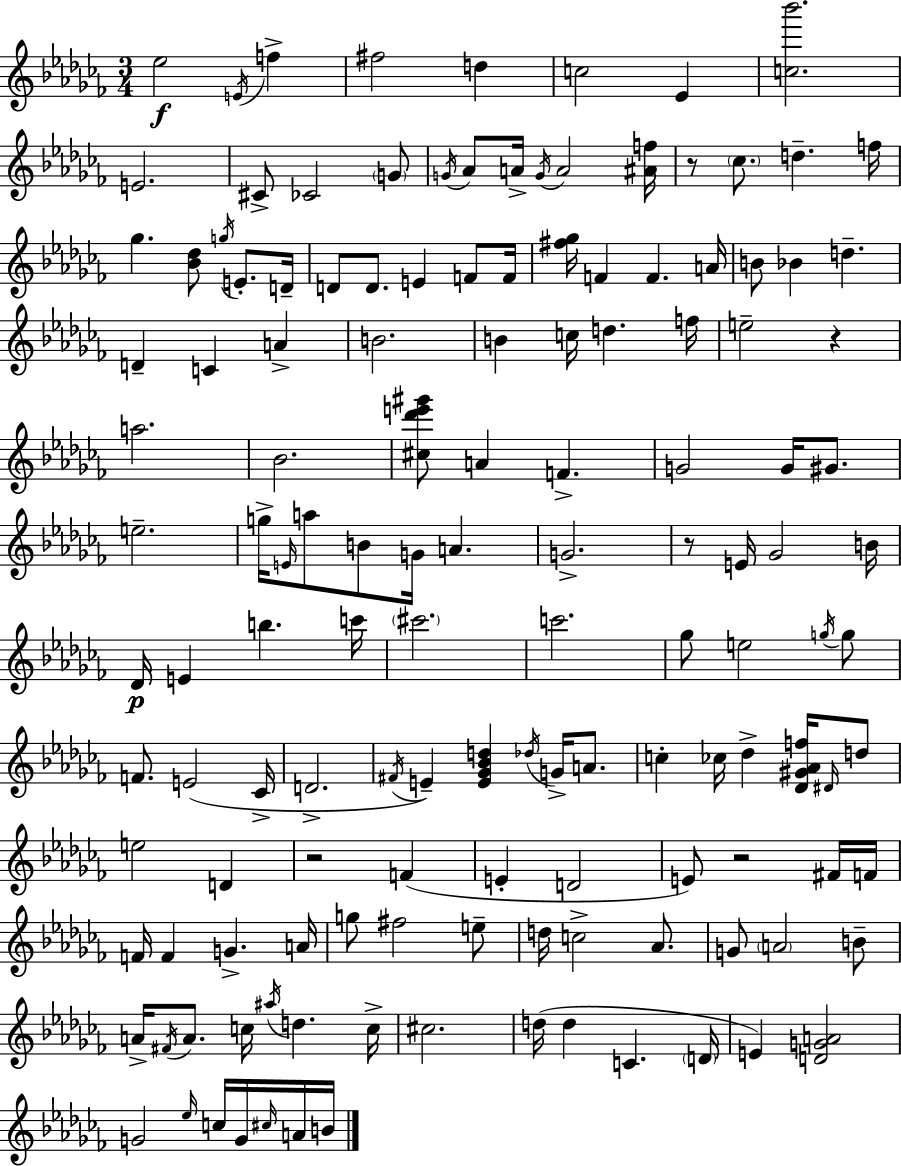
{
  \clef treble
  \numericTimeSignature
  \time 3/4
  \key aes \minor
  ees''2\f \acciaccatura { e'16 } f''4-> | fis''2 d''4 | c''2 ees'4 | <c'' bes'''>2. | \break e'2. | cis'8-> ces'2 \parenthesize g'8 | \acciaccatura { g'16 } aes'8 a'16-> \acciaccatura { g'16 } a'2 <ais' f''>16 | r8 \parenthesize ces''8. d''4.-- f''16 | \break ges''4. <bes' des''>8 \acciaccatura { g''16 } e'8.-. d'16-- | d'8 d'8. e'4 f'8 f'16 | <fis'' ges''>16 f'4 f'4. a'16 | b'8 bes'4 d''4.-- | \break d'4-- c'4 a'4-> | b'2. | b'4 c''16 d''4. f''16 | e''2-- r4 | \break a''2. | bes'2. | <cis'' des''' e''' gis'''>8 a'4 f'4.-> | g'2 g'16 gis'8. | \break e''2.-- | g''16-> \grace { e'16 } a''8 b'8 g'16 a'4. | g'2.-> | r8 e'16 ges'2 b'16 | \break des'16\p e'4 b''4. c'''16 | \parenthesize cis'''2. | c'''2. | ges''8 e''2 \acciaccatura { g''16 } g''8 | \break f'8. e'2( ces'16-> | d'2.-> | \acciaccatura { fis'16 } e'4--) <e' ges' bes' d''>4 \acciaccatura { des''16 } g'16-> a'8. | c''4-. ces''16 des''4-> <des' gis' aes' f''>16 \grace { dis'16 } d''8 | \break e''2 d'4 | r2 f'4( | e'4-. d'2 | e'8) r2 fis'16 f'16 | \break f'16 f'4 g'4.-> a'16 | g''8 fis''2 e''8-- | d''16 c''2-> aes'8. | g'8 \parenthesize a'2 b'8-- | \break a'16-> \acciaccatura { fis'16 } a'8. c''16 \acciaccatura { ais''16 } d''4. c''16-> | cis''2. | d''16( d''4 c'4. \parenthesize d'16 | e'4) <d' g' a'>2 | \break g'2 \grace { ees''16 } c''16 g'16 \grace { cis''16 } a'16 b'16 | \bar "|."
}